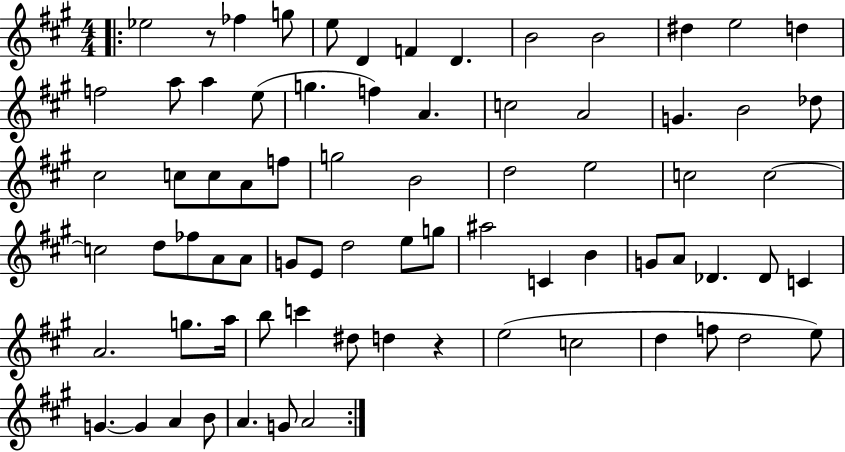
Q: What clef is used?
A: treble